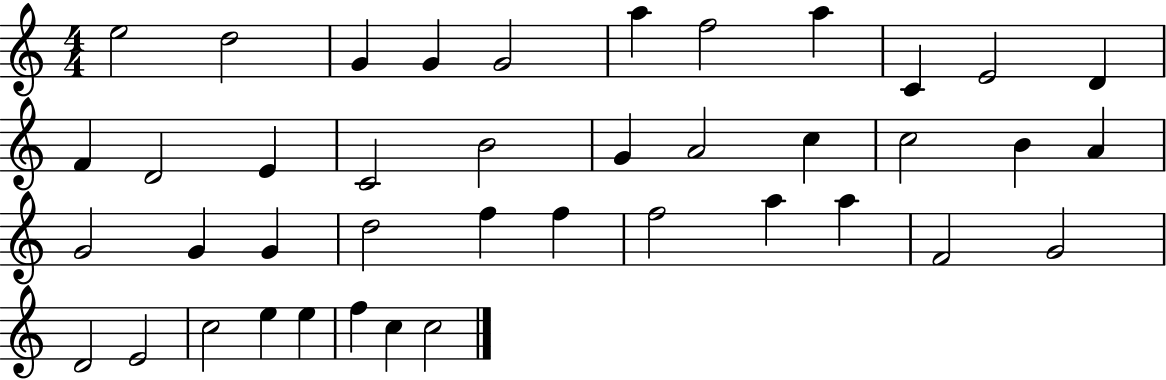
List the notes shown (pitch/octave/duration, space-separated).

E5/h D5/h G4/q G4/q G4/h A5/q F5/h A5/q C4/q E4/h D4/q F4/q D4/h E4/q C4/h B4/h G4/q A4/h C5/q C5/h B4/q A4/q G4/h G4/q G4/q D5/h F5/q F5/q F5/h A5/q A5/q F4/h G4/h D4/h E4/h C5/h E5/q E5/q F5/q C5/q C5/h